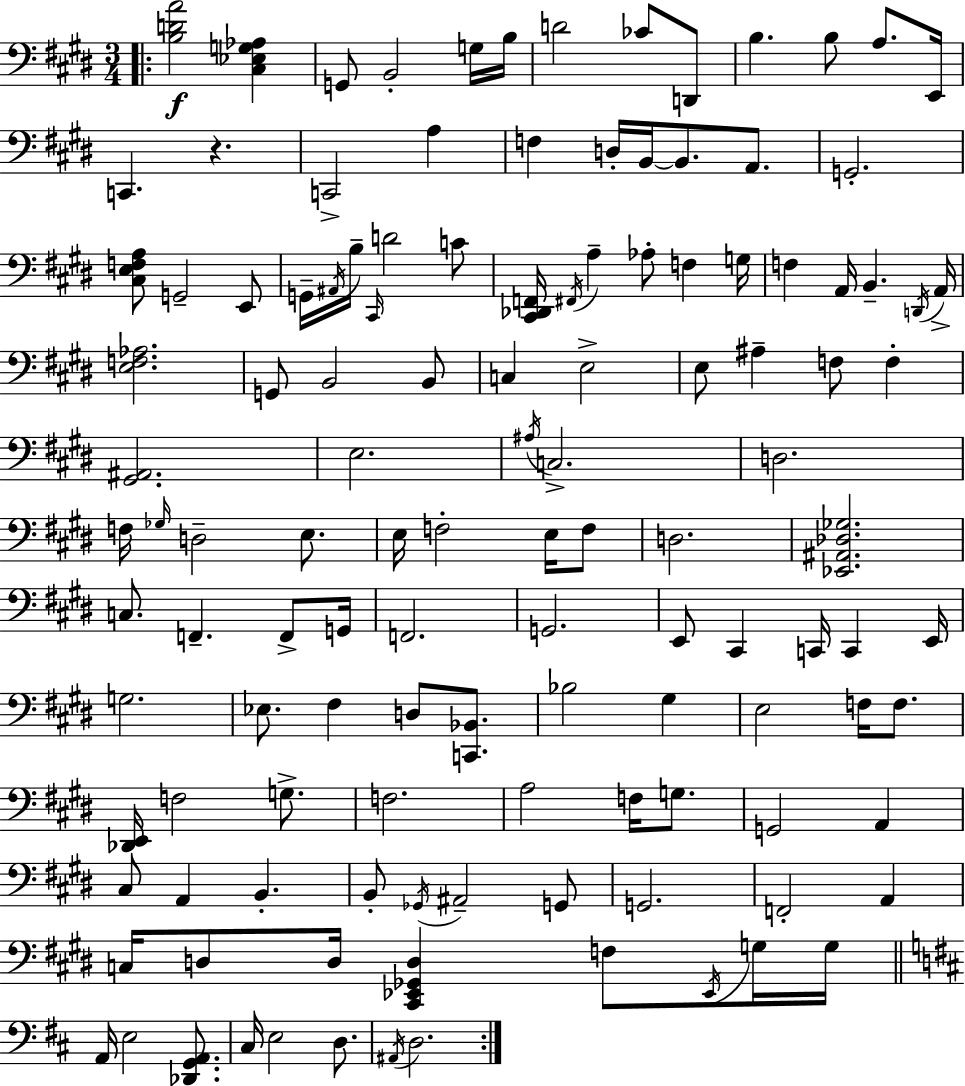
X:1
T:
M:3/4
L:1/8
K:E clef=bass
|: !f![B,=DA]4 [C,_E,=G,_A,]2 | =G,, .B,,4 =G,/2 B,/2 | =D4 _C =D,, | B,3 B, A,3/2 E,,/2 |
=C,,3 z3 | !accent!=C,,4 A,2 | =F,2 .=D,/2 B,,/2- B,,3/2 A,,3/2 | .=G,,6 |
[C,E,=F,A,] !tenuto!=G,,4 E,, | !tenuto!=G,,/2 {/^A,,/2} !tenuto!B,/2 {C,,/2} =D4 =C | [C,,_D,,=F,,]/2 {/^F,,/2} !tenuto!A,2 ._A, =F,2 =G,/2 | =F,2 A,,/2 !tenuto!B,,3 {/=D,,/2} !accent!A,,/2 |
[E,=F,_A,]6 | =G,, B,,4 B,, | =C,2 !accent!E,4 | E, !tenuto!^A,2 =F, .=F,2 |
[G,,^A,,]6 | E,6 | {/^A,/2} !accent!=C,6 | =D,6 |
=F,/2 {_G,/2} !tenuto!=D,4 E,3/2 | E,/2 .=F,4 E,/2 =F, | =D,6 | [_E,,^A,,_D,_G,]6 |
=C,3/2 !tenuto!=F,,3 !accent!=F,, =G,,/2 | =F,,6 | =G,,6 | E,, C,,2 =C,,/2 =C,,2 E,,/2 |
=G,6 | _E,3/2 F,2 =D, [=C,,_B,,]3/2 | _B,4 G,2 | E,4 =F,/2 =F,3/2 |
[_D,,E,,]/2 =F,4 !accent!=G,3/2 | =F,6 | A,4 =F,/2 =G,3/2 | =G,,4 A,,2 |
C, A,,2 .B,,3 | .B,, {/_G,,/2} !tenuto!^A,,4 =G,, | =G,,6 | .=F,,4 A,,2 |
=C,/2 =D, =D,/2 [^C,,_E,,_G,,=D,]2 =F, {/_E,,/2} =G,/2 =G,/2 ||
K:Bm clef=bass
A,,/2 E,4 [_D,,G,,A,,]3/2 | C,/2 E,4 D,3/2 | {/^A,,/2} D,6 :|